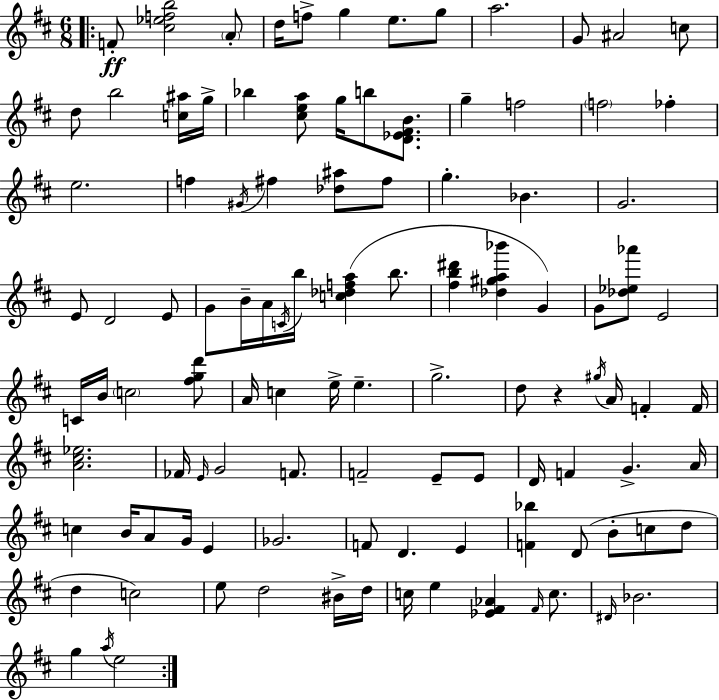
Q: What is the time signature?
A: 6/8